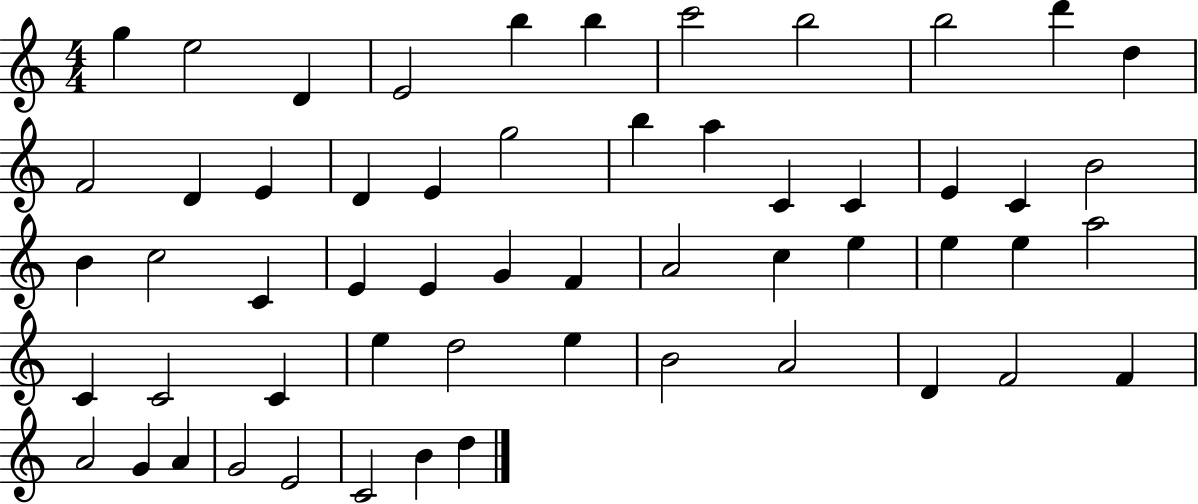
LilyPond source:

{
  \clef treble
  \numericTimeSignature
  \time 4/4
  \key c \major
  g''4 e''2 d'4 | e'2 b''4 b''4 | c'''2 b''2 | b''2 d'''4 d''4 | \break f'2 d'4 e'4 | d'4 e'4 g''2 | b''4 a''4 c'4 c'4 | e'4 c'4 b'2 | \break b'4 c''2 c'4 | e'4 e'4 g'4 f'4 | a'2 c''4 e''4 | e''4 e''4 a''2 | \break c'4 c'2 c'4 | e''4 d''2 e''4 | b'2 a'2 | d'4 f'2 f'4 | \break a'2 g'4 a'4 | g'2 e'2 | c'2 b'4 d''4 | \bar "|."
}